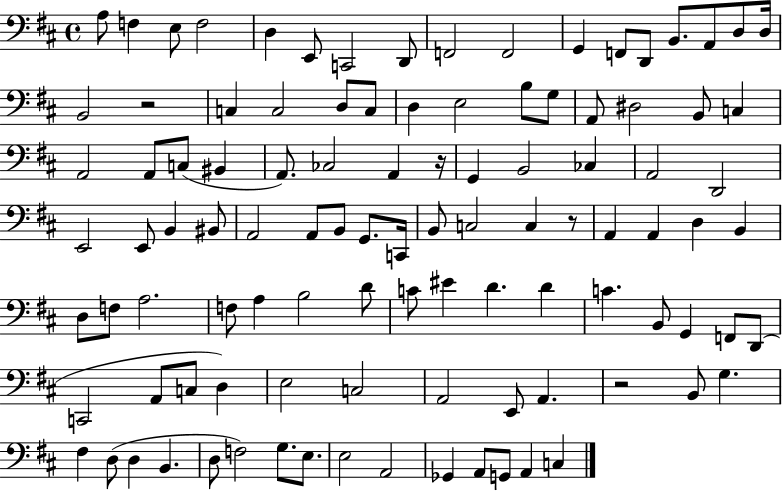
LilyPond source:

{
  \clef bass
  \time 4/4
  \defaultTimeSignature
  \key d \major
  a8 f4 e8 f2 | d4 e,8 c,2 d,8 | f,2 f,2 | g,4 f,8 d,8 b,8. a,8 d8 d16 | \break b,2 r2 | c4 c2 d8 c8 | d4 e2 b8 g8 | a,8 dis2 b,8 c4 | \break a,2 a,8 c8( bis,4 | a,8.) ces2 a,4 r16 | g,4 b,2 ces4 | a,2 d,2 | \break e,2 e,8 b,4 bis,8 | a,2 a,8 b,8 g,8. c,16 | b,8 c2 c4 r8 | a,4 a,4 d4 b,4 | \break d8 f8 a2. | f8 a4 b2 d'8 | c'8 eis'4 d'4. d'4 | c'4. b,8 g,4 f,8 d,8( | \break c,2 a,8 c8 d4) | e2 c2 | a,2 e,8 a,4. | r2 b,8 g4. | \break fis4 d8( d4 b,4. | d8 f2) g8. e8. | e2 a,2 | ges,4 a,8 g,8 a,4 c4 | \break \bar "|."
}